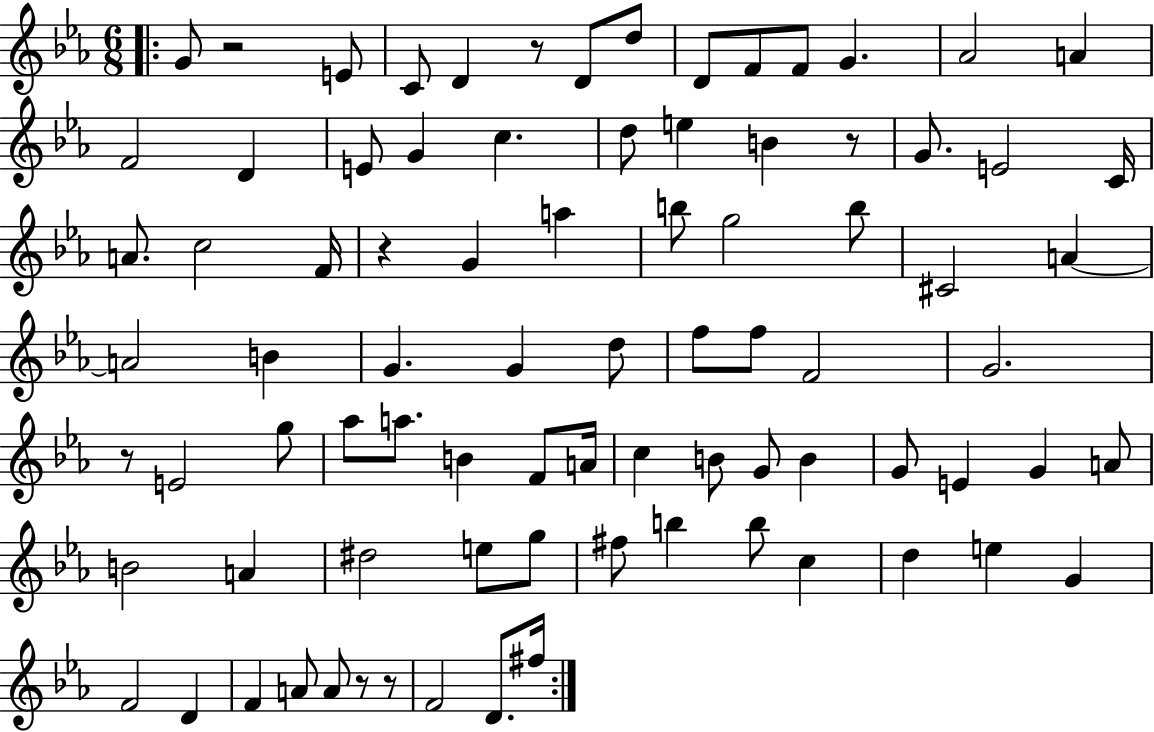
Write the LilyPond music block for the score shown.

{
  \clef treble
  \numericTimeSignature
  \time 6/8
  \key ees \major
  \repeat volta 2 { \bar ".|:" g'8 r2 e'8 | c'8 d'4 r8 d'8 d''8 | d'8 f'8 f'8 g'4. | aes'2 a'4 | \break f'2 d'4 | e'8 g'4 c''4. | d''8 e''4 b'4 r8 | g'8. e'2 c'16 | \break a'8. c''2 f'16 | r4 g'4 a''4 | b''8 g''2 b''8 | cis'2 a'4~ | \break a'2 b'4 | g'4. g'4 d''8 | f''8 f''8 f'2 | g'2. | \break r8 e'2 g''8 | aes''8 a''8. b'4 f'8 a'16 | c''4 b'8 g'8 b'4 | g'8 e'4 g'4 a'8 | \break b'2 a'4 | dis''2 e''8 g''8 | fis''8 b''4 b''8 c''4 | d''4 e''4 g'4 | \break f'2 d'4 | f'4 a'8 a'8 r8 r8 | f'2 d'8. fis''16 | }
}